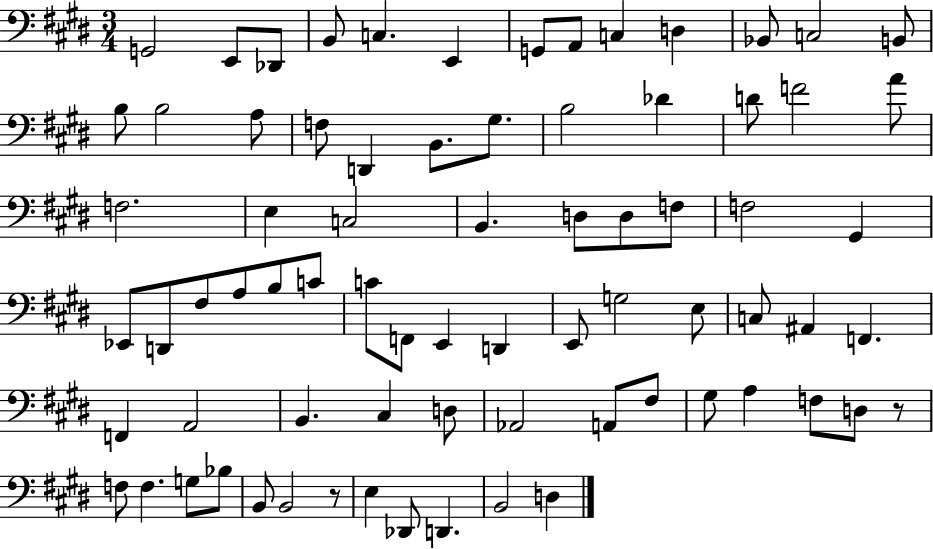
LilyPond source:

{
  \clef bass
  \numericTimeSignature
  \time 3/4
  \key e \major
  g,2 e,8 des,8 | b,8 c4. e,4 | g,8 a,8 c4 d4 | bes,8 c2 b,8 | \break b8 b2 a8 | f8 d,4 b,8. gis8. | b2 des'4 | d'8 f'2 a'8 | \break f2. | e4 c2 | b,4. d8 d8 f8 | f2 gis,4 | \break ees,8 d,8 fis8 a8 b8 c'8 | c'8 f,8 e,4 d,4 | e,8 g2 e8 | c8 ais,4 f,4. | \break f,4 a,2 | b,4. cis4 d8 | aes,2 a,8 fis8 | gis8 a4 f8 d8 r8 | \break f8 f4. g8 bes8 | b,8 b,2 r8 | e4 des,8 d,4. | b,2 d4 | \break \bar "|."
}